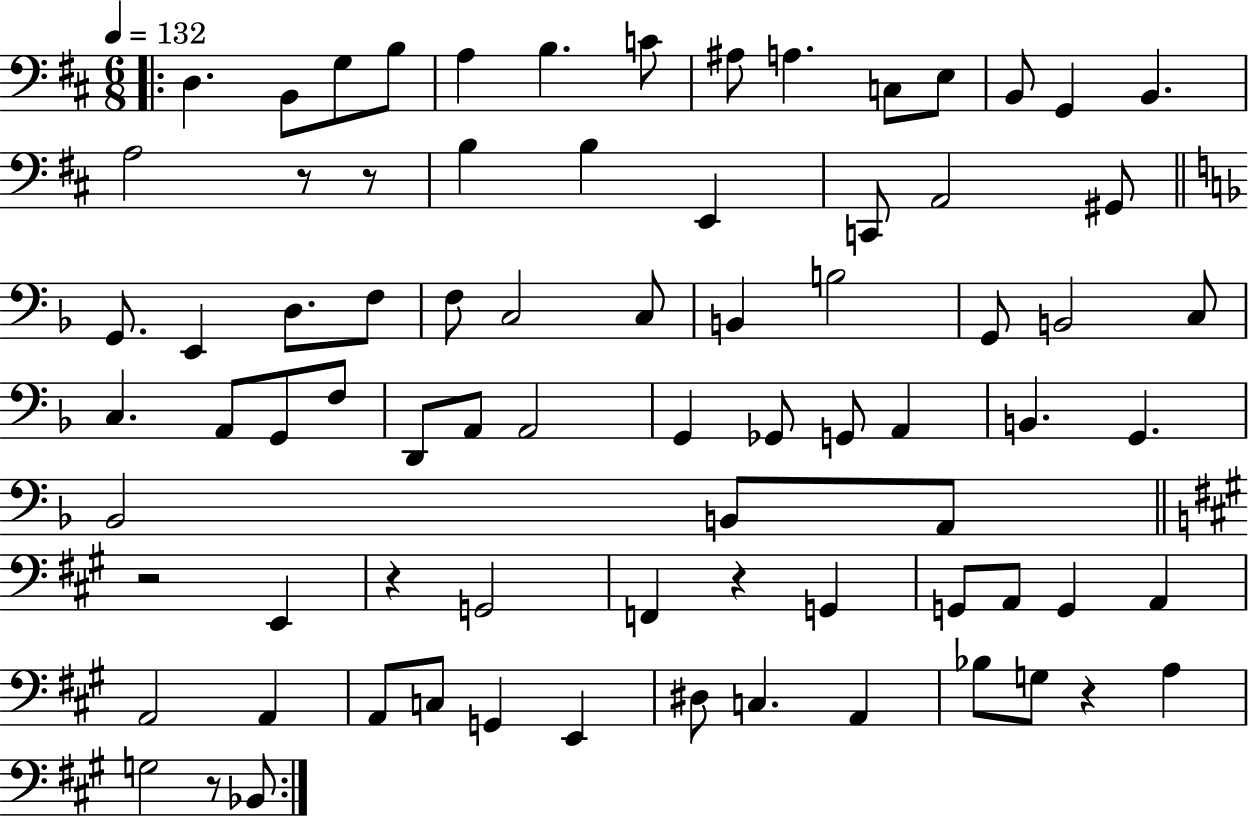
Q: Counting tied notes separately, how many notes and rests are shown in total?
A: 78